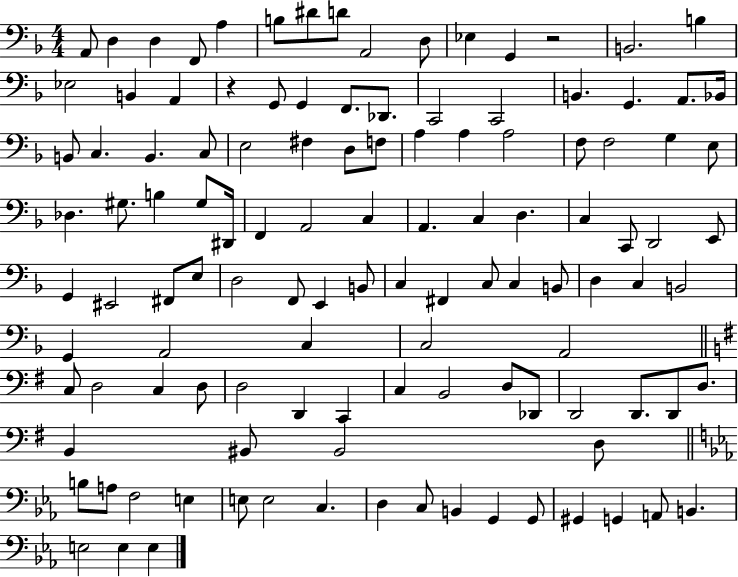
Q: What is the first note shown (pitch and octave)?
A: A2